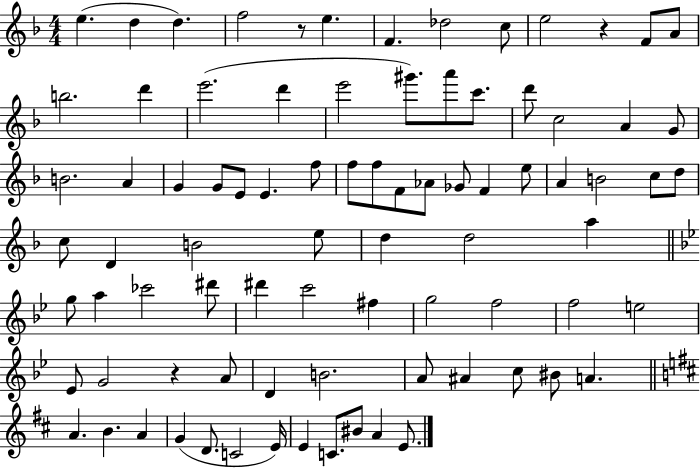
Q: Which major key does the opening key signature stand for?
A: F major